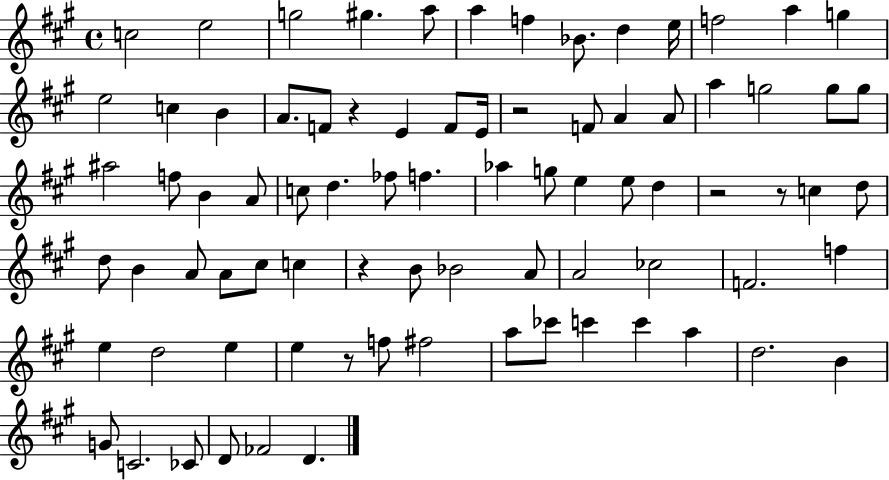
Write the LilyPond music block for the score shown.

{
  \clef treble
  \time 4/4
  \defaultTimeSignature
  \key a \major
  c''2 e''2 | g''2 gis''4. a''8 | a''4 f''4 bes'8. d''4 e''16 | f''2 a''4 g''4 | \break e''2 c''4 b'4 | a'8. f'8 r4 e'4 f'8 e'16 | r2 f'8 a'4 a'8 | a''4 g''2 g''8 g''8 | \break ais''2 f''8 b'4 a'8 | c''8 d''4. fes''8 f''4. | aes''4 g''8 e''4 e''8 d''4 | r2 r8 c''4 d''8 | \break d''8 b'4 a'8 a'8 cis''8 c''4 | r4 b'8 bes'2 a'8 | a'2 ces''2 | f'2. f''4 | \break e''4 d''2 e''4 | e''4 r8 f''8 fis''2 | a''8 ces'''8 c'''4 c'''4 a''4 | d''2. b'4 | \break g'8 c'2. ces'8 | d'8 fes'2 d'4. | \bar "|."
}